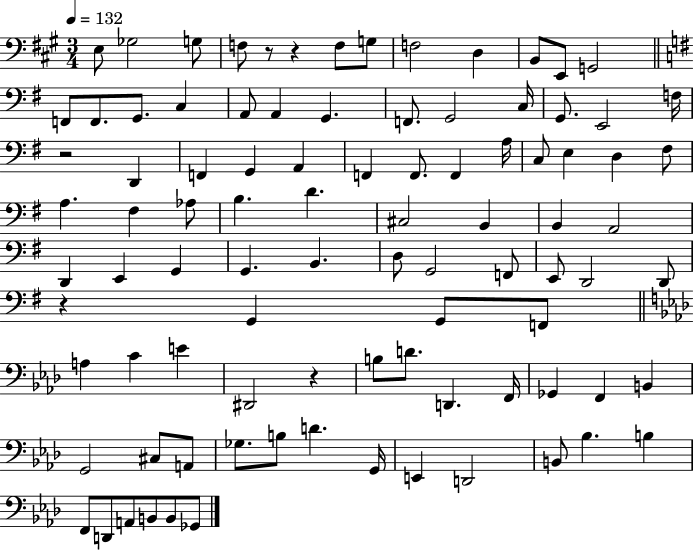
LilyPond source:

{
  \clef bass
  \numericTimeSignature
  \time 3/4
  \key a \major
  \tempo 4 = 132
  e8 ges2 g8 | f8 r8 r4 f8 g8 | f2 d4 | b,8 e,8 g,2 | \break \bar "||" \break \key e \minor f,8 f,8. g,8. c4 | a,8 a,4 g,4. | f,8. g,2 c16 | g,8. e,2 f16 | \break r2 d,4 | f,4 g,4 a,4 | f,4 f,8. f,4 a16 | c8 e4 d4 fis8 | \break a4. fis4 aes8 | b4. d'4. | cis2 b,4 | b,4 a,2 | \break d,4 e,4 g,4 | g,4. b,4. | d8 g,2 f,8 | e,8 d,2 d,8 | \break r4 g,4 g,8 f,8 | \bar "||" \break \key aes \major a4 c'4 e'4 | dis,2 r4 | b8 d'8. d,4. f,16 | ges,4 f,4 b,4 | \break g,2 cis8 a,8 | ges8. b8 d'4. g,16 | e,4 d,2 | b,8 bes4. b4 | \break f,8 d,8 a,8 b,8 b,8 ges,8 | \bar "|."
}